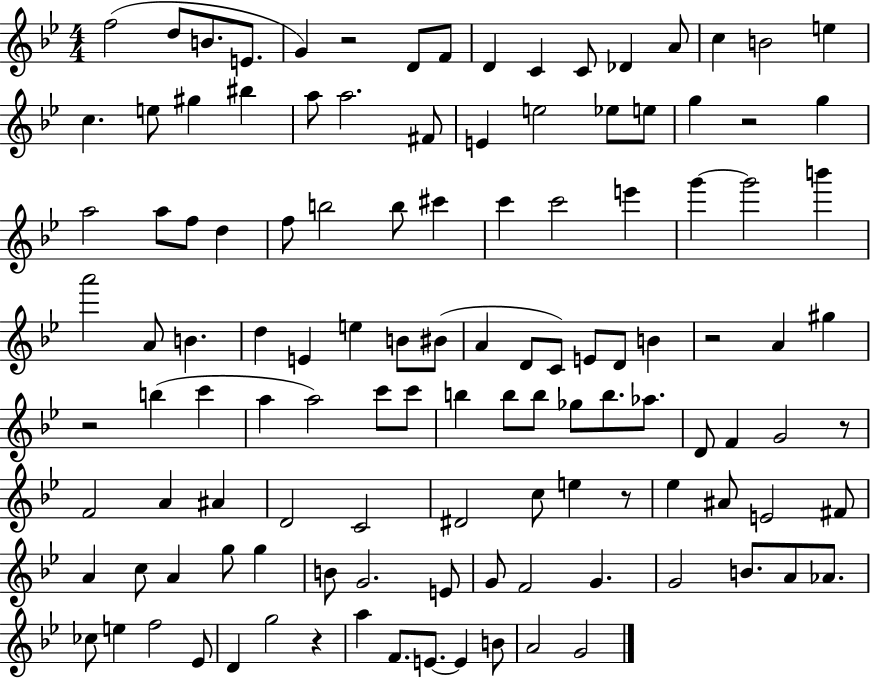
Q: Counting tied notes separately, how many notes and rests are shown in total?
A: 120